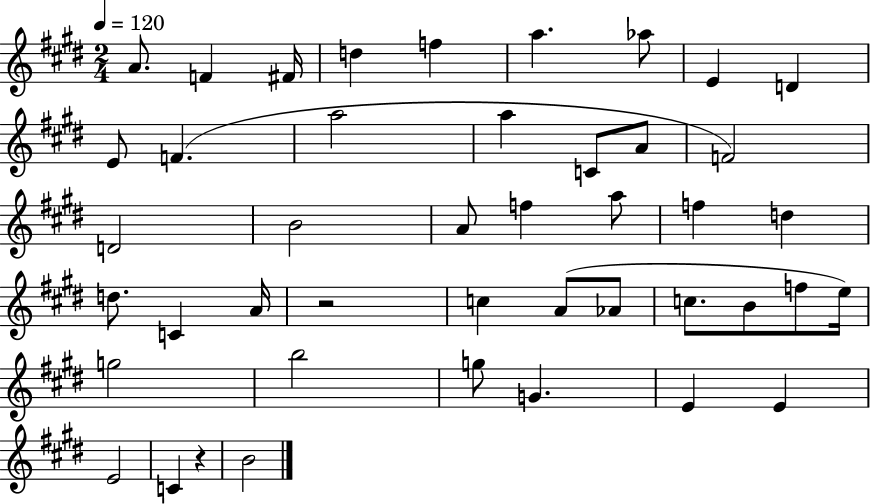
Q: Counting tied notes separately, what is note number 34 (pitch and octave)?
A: G5